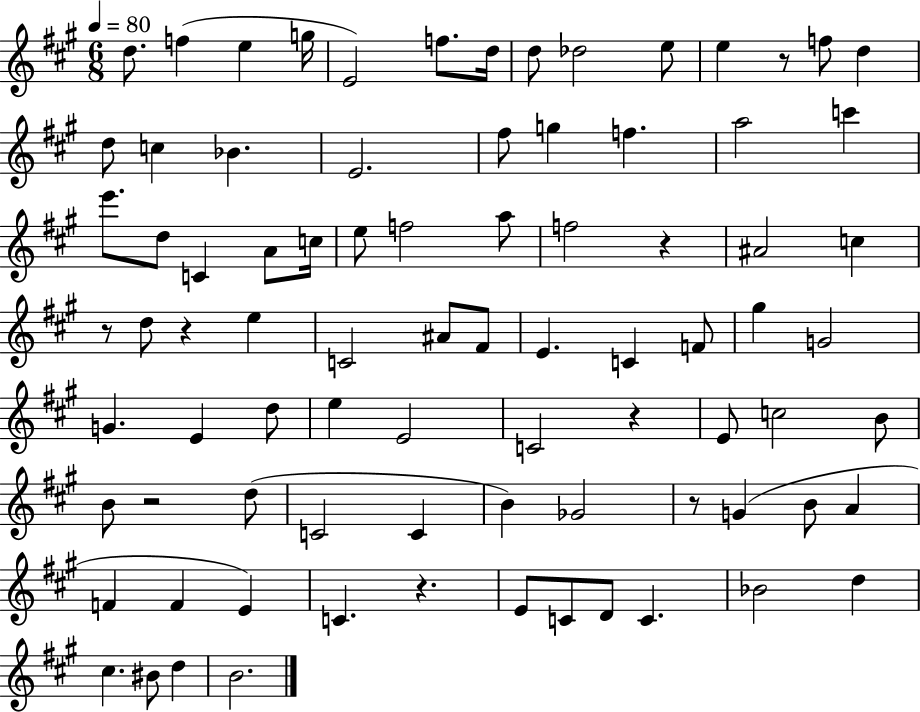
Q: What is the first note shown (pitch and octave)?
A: D5